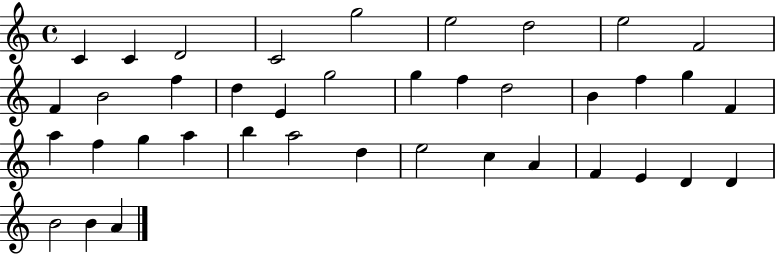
C4/q C4/q D4/h C4/h G5/h E5/h D5/h E5/h F4/h F4/q B4/h F5/q D5/q E4/q G5/h G5/q F5/q D5/h B4/q F5/q G5/q F4/q A5/q F5/q G5/q A5/q B5/q A5/h D5/q E5/h C5/q A4/q F4/q E4/q D4/q D4/q B4/h B4/q A4/q